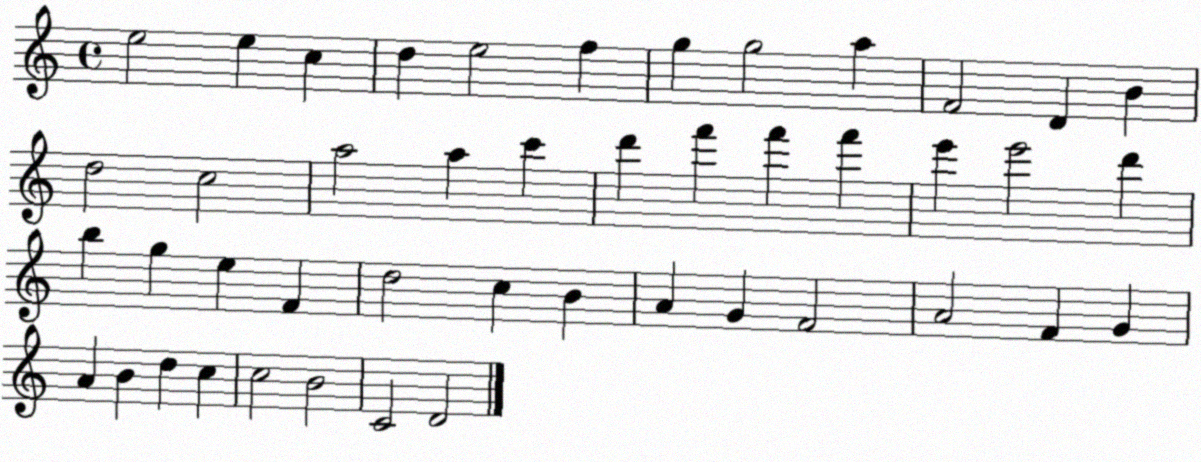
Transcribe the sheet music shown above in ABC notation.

X:1
T:
M:C
L:1/8
K:C
e4 e2 c2 | d2 e4 f2 | g2 g4 a2 | F4 D2 B2 |
d4 c4 | a4 a2 c'2 | d'2 f'2 f'2 f'2 | e'2 e'4 d'2 |
b2 g2 e2 F2 | d4 c2 B2 | A2 G2 F4 | A4 F2 G2 |
A2 B2 d2 c2 | c4 B4 | C4 D4 |]